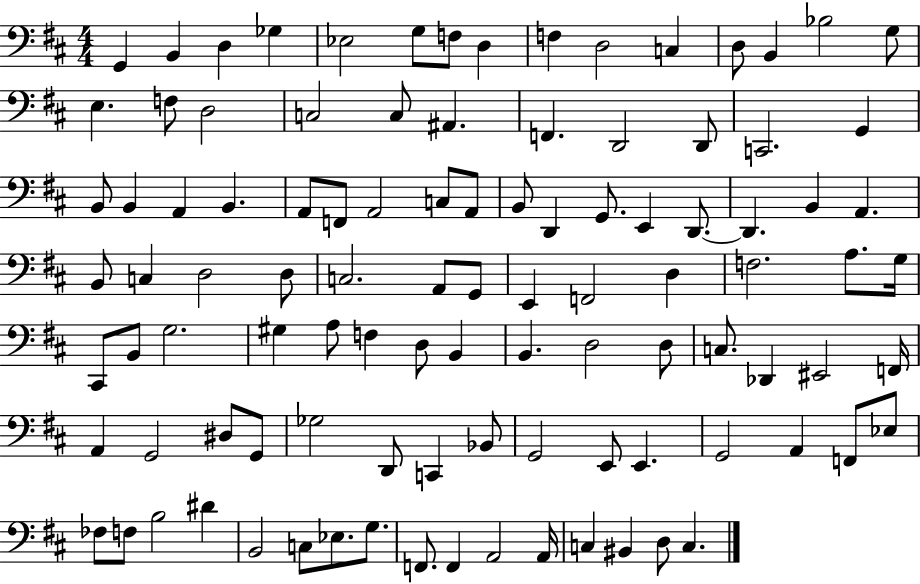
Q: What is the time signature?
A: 4/4